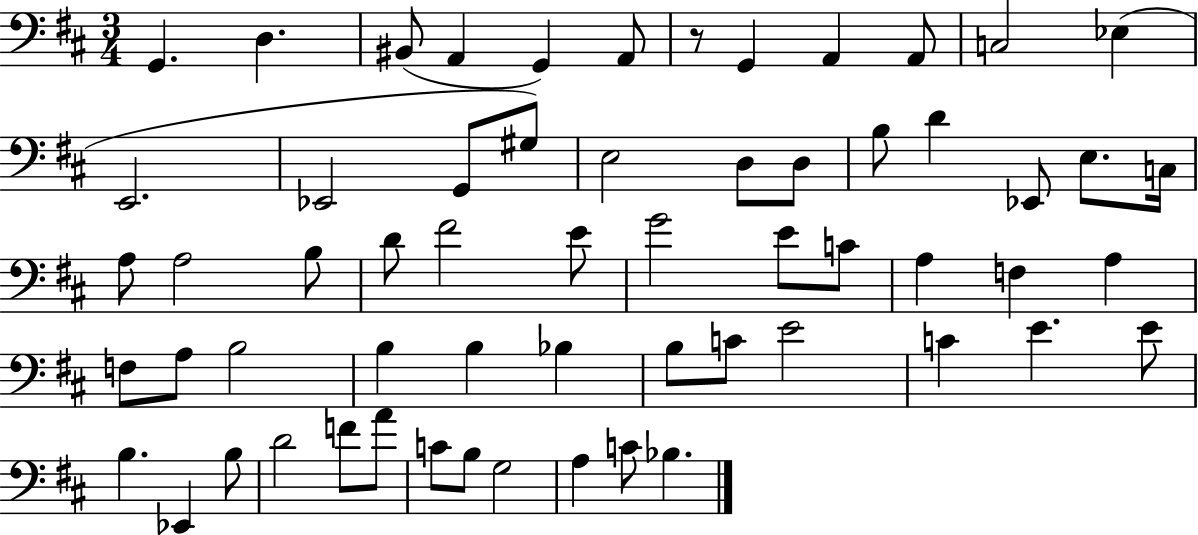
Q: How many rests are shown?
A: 1